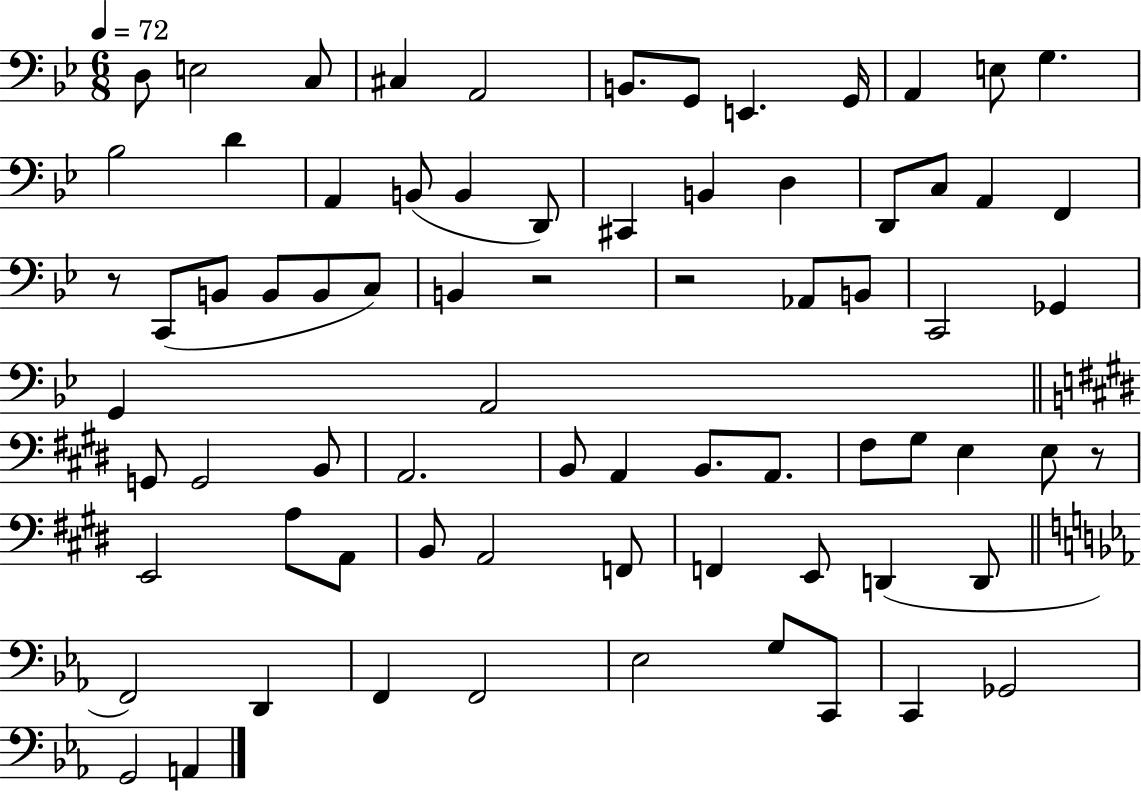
X:1
T:
M:6/8
L:1/8
Q:1/4=72
K:Bb clef=bass
D, =E,4 C, | ^C,2 A,,4 | =B,,3/2 G,, =E,,3 G,,/2 | A,,2 =E, G,3 |
B,4 D2 | A,,2 (=B,, =B,,2 D,,) | ^C,,2 =B,,2 D,2 | D,, C, A,,2 F,,2 |
z (C,, =B,, =B,, =B,, C,) | =B,,2 z4 | z4 _A,, =B,, | C,,4 _G,,2 |
G,,2 A,,4 ||
K:E clef=bass
=G,, =G,,4 B,, | A,,6 | B,, A,,2 B,,3/2 A,,3/2 | F, G, E,2 E, z |
E,,4 A, A,, | B,, A,,4 =F,, | =F,,2 E,, (=D,,2 =D,, ||
K:Cm clef=bass
F,,4) D,,2 | F,,2 F,,4 | E,4 G, C,, | C,,2 _G,,4 |
G,,4 =A,,2 |]